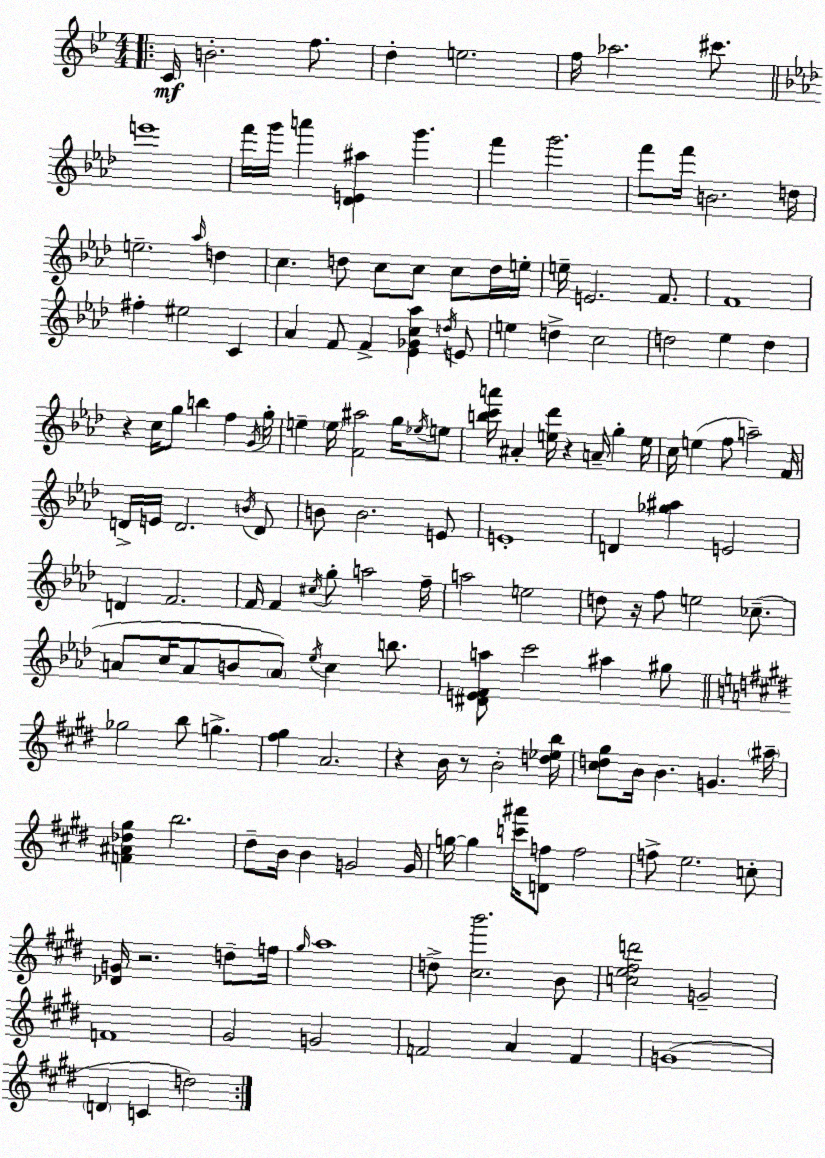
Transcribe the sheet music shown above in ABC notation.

X:1
T:
M:4/4
L:1/8
K:Bb
|: !mf!C/2 .=B6 f3/2 | .d2 =e6 | f/2 _a6 ^c'3/2 ||
K:Ab
=e'8 | f'/2 g'/2 =a'2 [D=E^a]2 g'3 | f'2 g'6 | f' f'/2 =B6 =d/2 |
!tenuto!=e6 {a/2} =d2 | c3 =d c c c =d/2 .=e/2 | !tenuto!=e/2 =E6 F3/2 | F8 |
.^f2 ^e4 C2 | A2 F !accent!F2 [E_Gca]2 {/=d/2} =E | =e2 !accent!=d2 c4 | =d4 e2 =d2 |
z2 c/2 g =b2 f2 {/G/2} .g/2 | !tenuto!=e2 =e/2 [F^a]4 g/2 {/_e/2} =e | [=bc'=a']/2 .^A2 [=ed']/2 z2 !tenuto!=A/2 .g2 =e/2 | c/2 (=e2 f !tenuto!=a4) F/2 |
!accent!=D/2 =E/2 =D6 {/=B/2} =D | =B =B6 =E | .=E8 | =D2 [_g^a]2 =E4 |
=D2 F6 | F/2 F2 {/^c/2} .g =a4 !tenuto!f/2 | =a4 =e4 | =d z/2 f =e4 (!tenuto!_c3/2 |
=A c/2 =A =B =A) {/e/2} c2 =b3/2 | [^D=EF=a] c'4 ^a2 ^g ||
K:E
_g4 b !accent!=g3 | [fg]2 A6 | z2 B/2 z .B4 [=d_eb]/2 | [c=dg] B/2 B3 =G3 !tenuto!^a/2 |
[=F^A_dg]2 b6 | !tenuto!d B/2 B2 =G4 =G/2 | =g/2- =g2 [=c'^a']/2 [=D=f] =f4 | !accent!=f e6 .=c |
[_D=G]/2 z6 !tenuto!=d =f/2 | {g/2} a8 | !accent!=d [cb']6 B | [=cef=d']4 !tenuto!=G4 |
=F8 | G4 =G4 | =F4 A2 =F2 | (=G8 |
=D2 =C2 =d4) :|